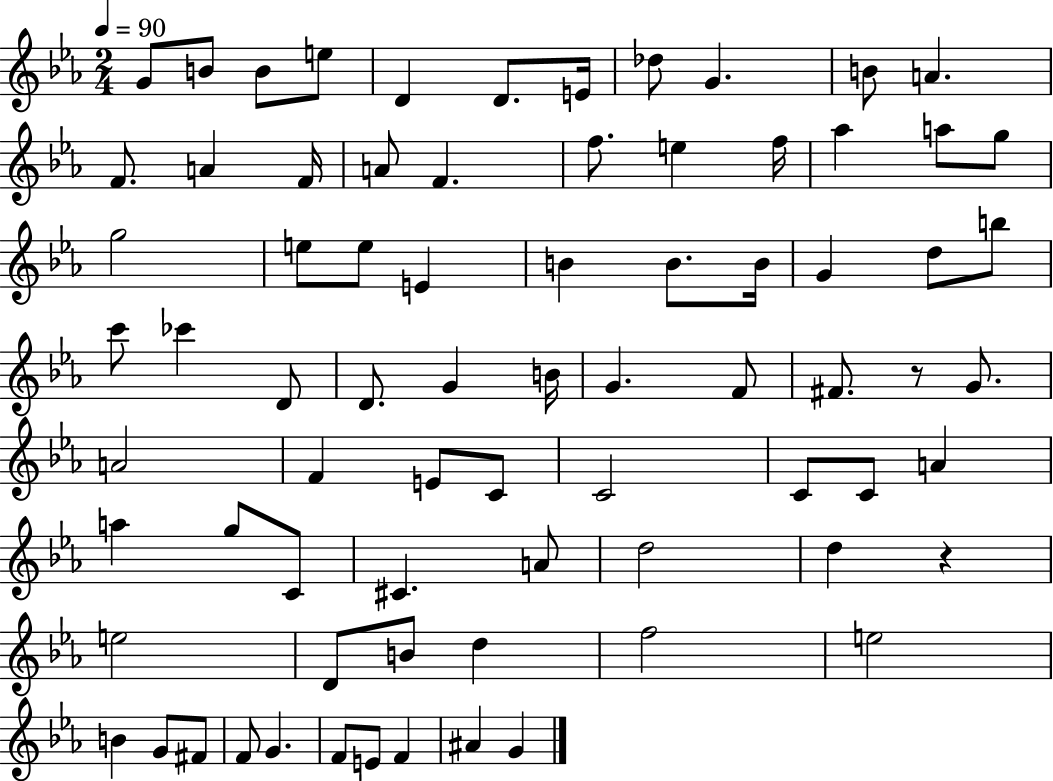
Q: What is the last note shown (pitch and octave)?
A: G4